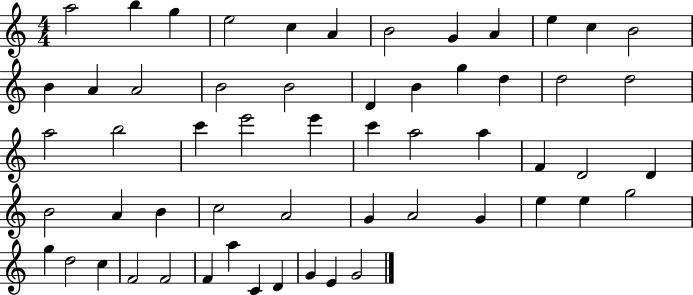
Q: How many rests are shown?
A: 0